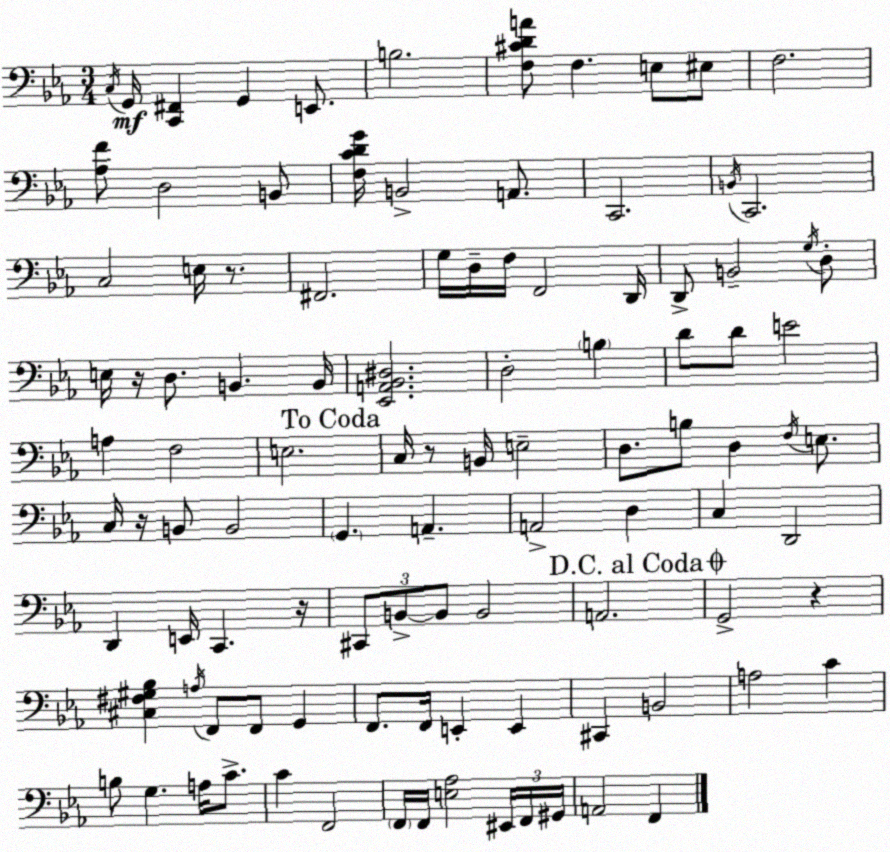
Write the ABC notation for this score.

X:1
T:
M:3/4
L:1/8
K:Eb clef=bass
{/C,/2} !mf!G,,/2 [C,,^F,,]2 G,,2 =E,,3/2 | =B,6 | [F,^CD=A] F,3 =E, ^E, | F,6 |
[A,F] D,4 =B,, | [F,CDG]/2 !accent!=B,,4 =A,,3/2 | C,,6 | {/=B,,/2} C,,6 |
C,4 =E,/2 z3/2 | ^F,,6 | G,/2 !tenuto!D,/2 F,/2 F,,4 D,,/2 | !accent!D,, !tenuto!=B,,4 {/G,/2} .D, |
=E,/2 z/2 D,3/2 =B,,3 =B,,/2 | [E,,=A,,B,,^D,]6 | .D,4 =B,2 | D D =E4 |
=A,2 F,4 | =E,6 "^To Coda"| C,/2 z =B,,/2 !tenuto!=E,4 | D,3/2 =B, D,2 {/F,/2} =E,3/2 |
C,/2 z/2 =B,, =B,,4 | G,,3 !tenuto!=A,,3 | !accent!=A,,4 D,2 | C,2 D,,4 |
D,,2 =E,,/2 C,,3 z/2 | (3^C,, !accent!=B,,- =B,, =B,,4 | =A,,6 "^D.C. al Coda"| !coda!!accent!G,,4 z2 |
[^C,^F,^G,B,]2 {/=A,/2} =F,, =F,, =G,,2 | F,,3/2 F,,/2 .=E,,2 =E,,2 | ^C,,2 =B,,4 | =A,4 C2 |
=B, G,3 =A,/2 !accent!C3/2 | C2 F,,4 | F,,/2 F,,/2 [=E,A,]4 (3^E,,/2 F,,/2 ^G,,/2 | =A,,4 F,,2 |]